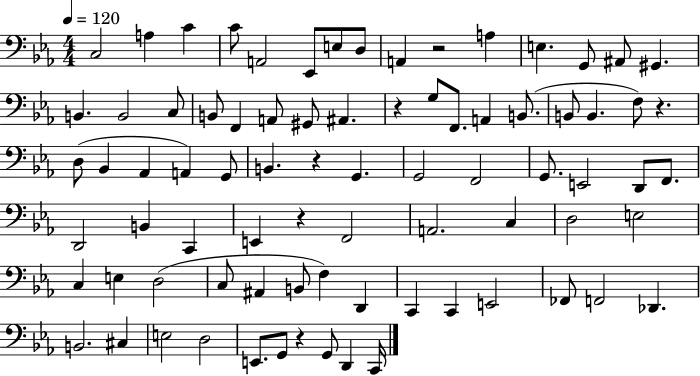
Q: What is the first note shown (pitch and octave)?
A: C3